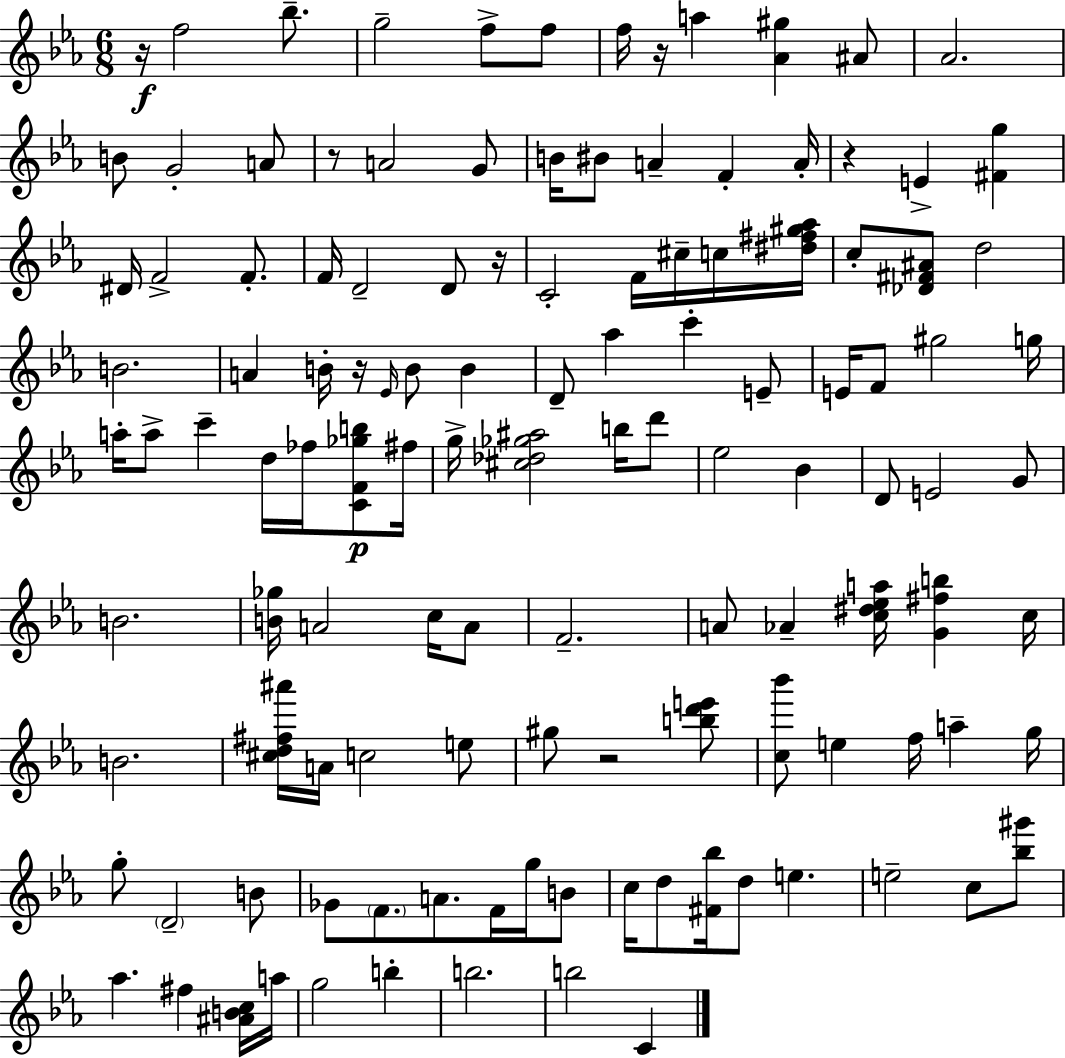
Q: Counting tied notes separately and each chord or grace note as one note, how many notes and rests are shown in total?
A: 122